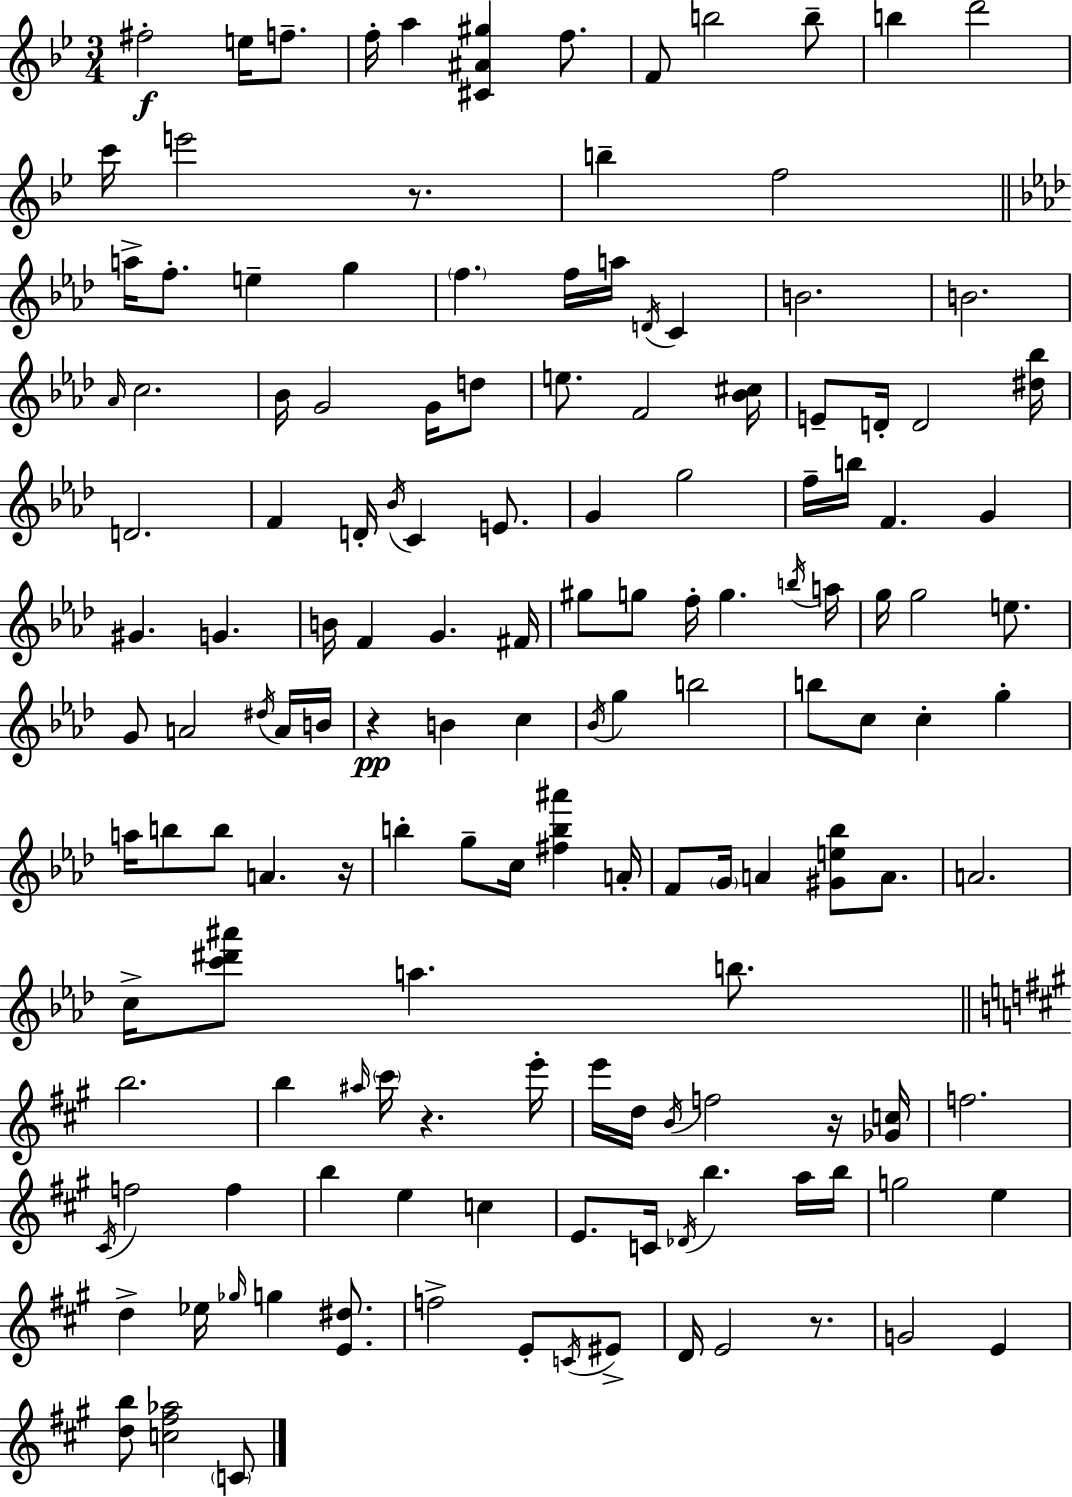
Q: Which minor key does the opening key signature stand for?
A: G minor